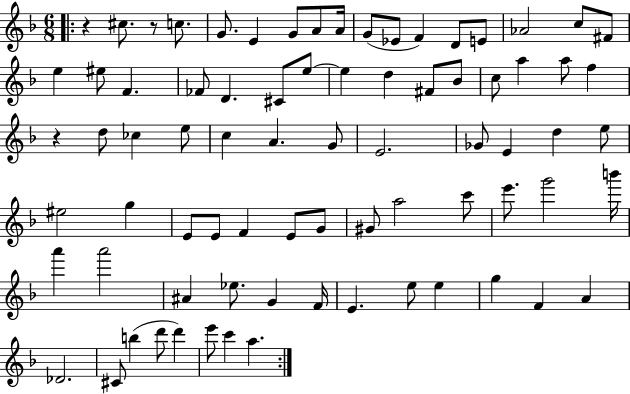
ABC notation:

X:1
T:
M:6/8
L:1/8
K:F
|: z2 ^c3/2 z =c3/2 | G3/2 E2 G A A/2 | (G _E F2) D =E | _A4 c ^F |
e2 ^e F3 | _F D3 ^C e- | e2 d2 ^F B | c a2 a f2 |
z2 d _c2 e | c2 A3 G | E6 | _G E2 d2 e |
^e4 g2 | E E F2 E G | ^G a4 c' | e'3/2 g'4 =b'/2 |
a'2 a'4 | ^A2 _e3/2 G2 F/2 | E3 e e2 | g2 F2 A2 |
_D6 | ^C (=b2 d' d'2) | e' c'2 a3 :|